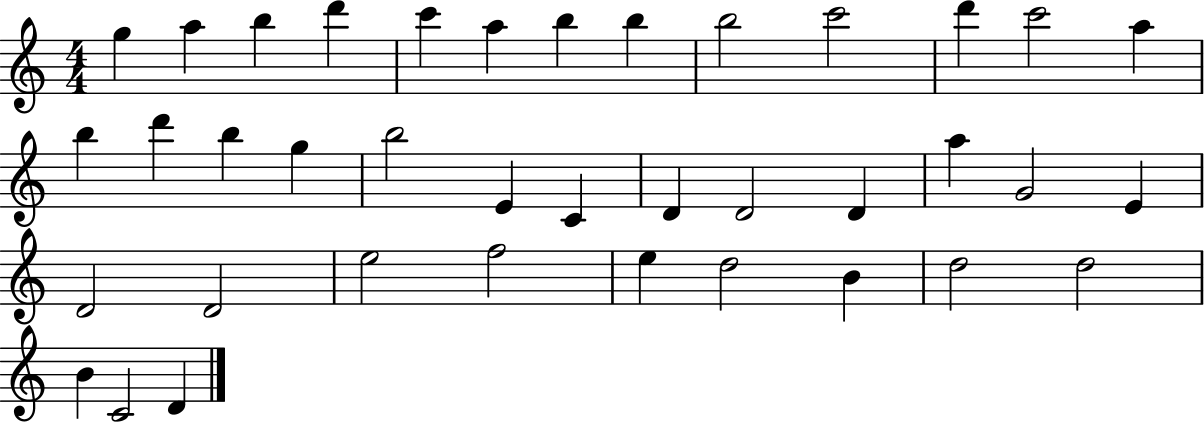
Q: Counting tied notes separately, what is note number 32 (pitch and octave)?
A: D5